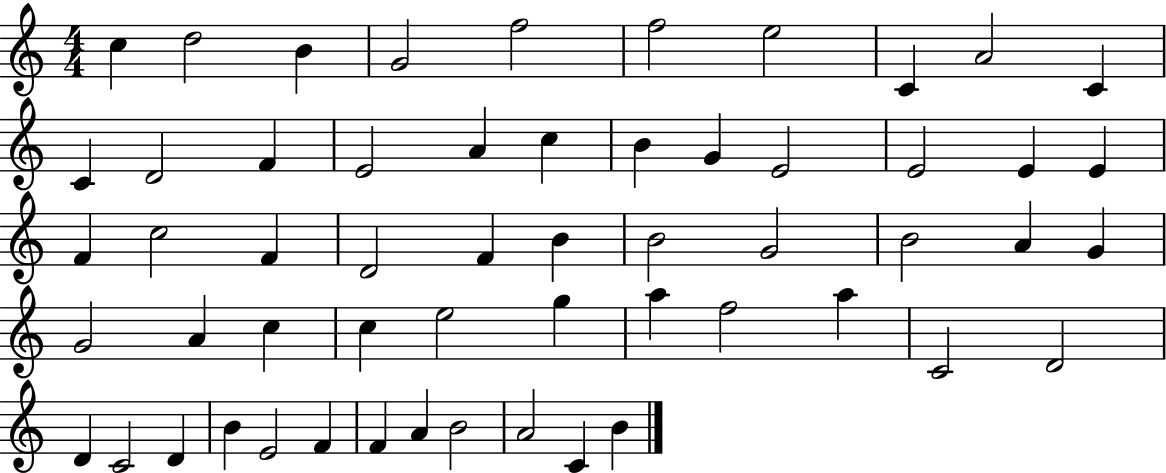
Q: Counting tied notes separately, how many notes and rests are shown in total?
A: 56